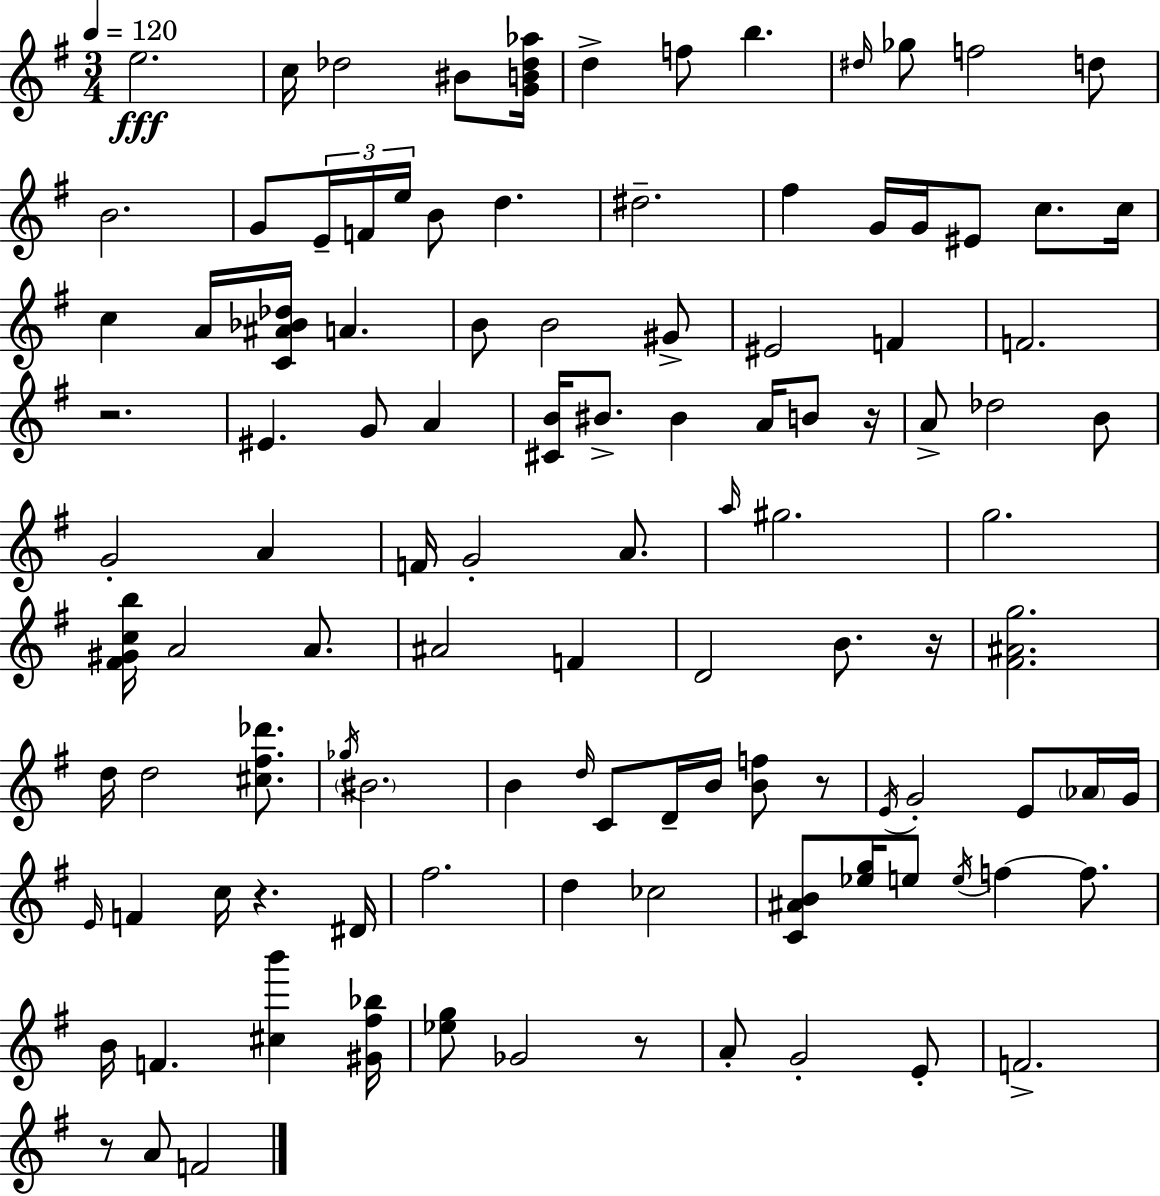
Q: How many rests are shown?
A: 7